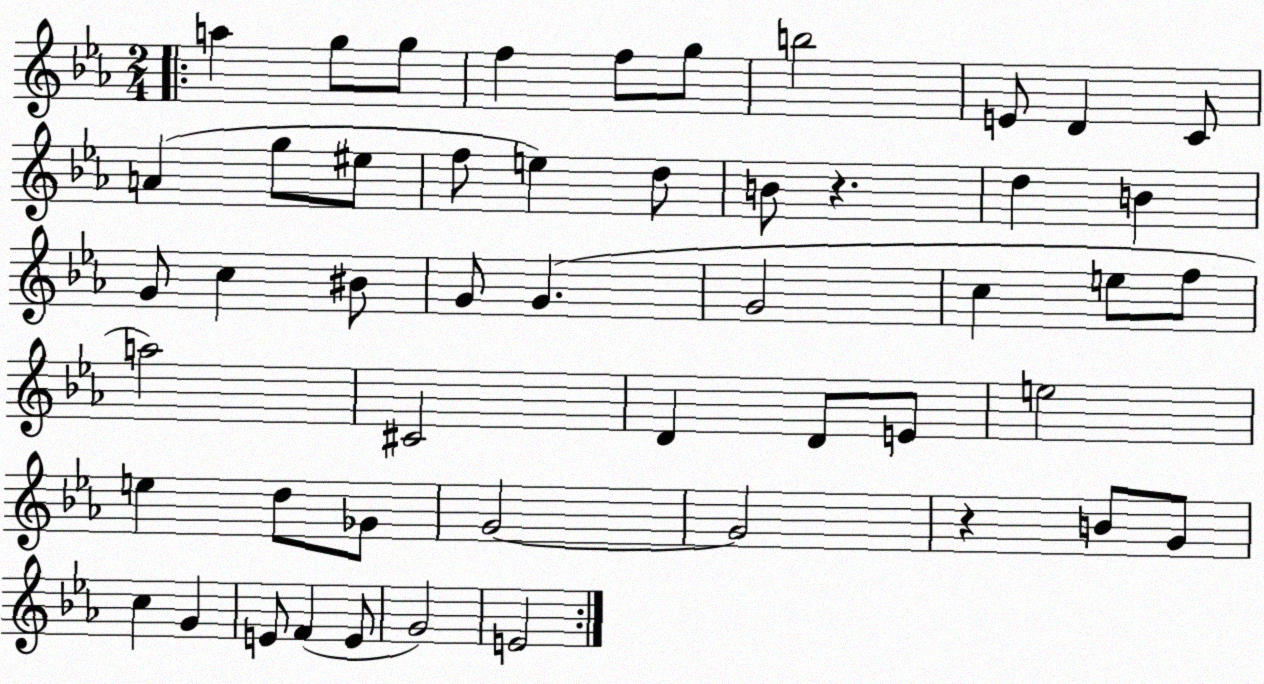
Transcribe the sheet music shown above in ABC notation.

X:1
T:
M:2/4
L:1/8
K:Eb
|: =a2 g g | f2 f g | =b4 | =E D2 C |
(=A2 g ^e | f =e2) d | =B z3 | d2 =B2 |
G c2 ^B | G (G3 | G4 | c2 =e f |
=a4) | ^C4 | D2 D =E | =e4 |
=e2 d _G | G4- | G4 | z2 =B G |
c2 G2 | =E (F2 =E | G4) | =E4 :|